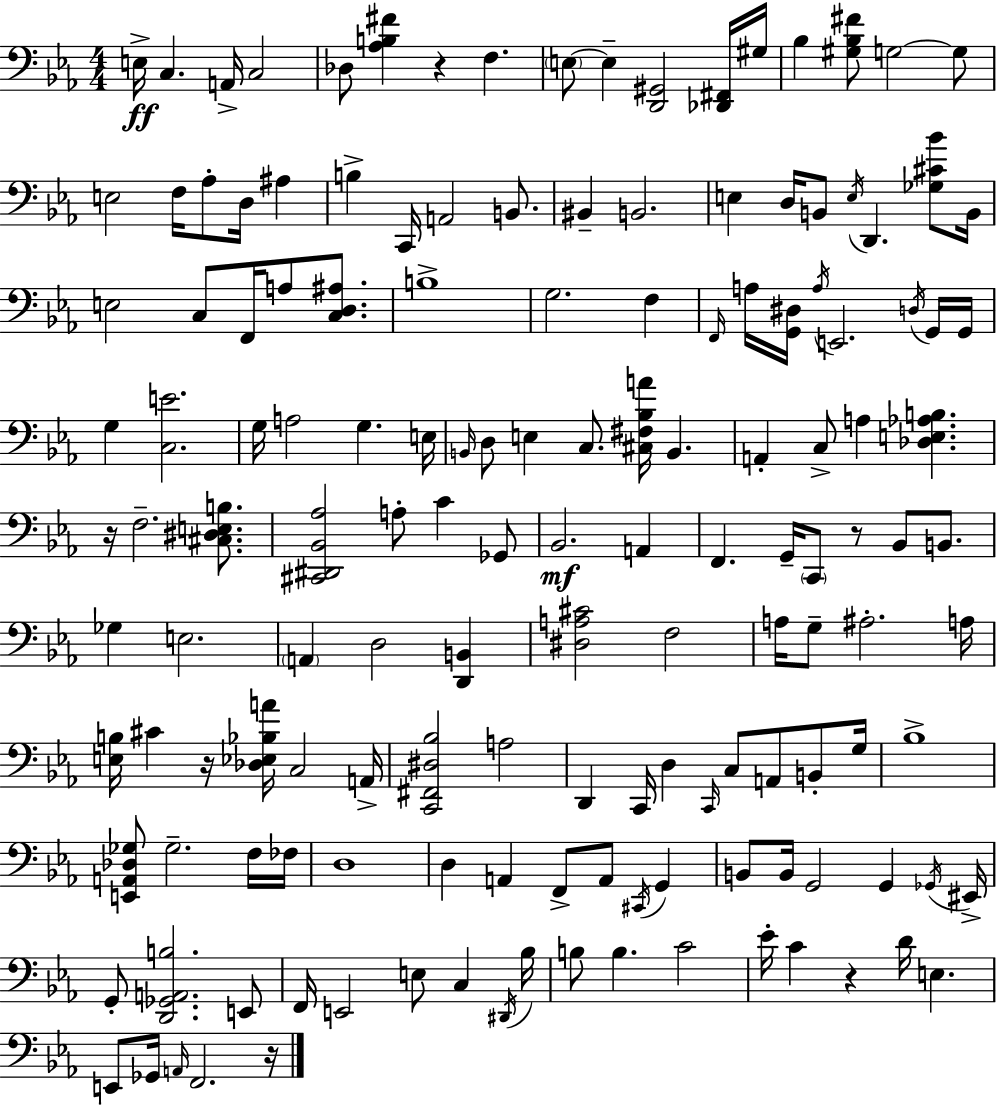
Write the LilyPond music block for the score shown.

{
  \clef bass
  \numericTimeSignature
  \time 4/4
  \key ees \major
  e16->\ff c4. a,16-> c2 | des8 <aes b fis'>4 r4 f4. | \parenthesize e8~ e4-- <d, gis,>2 <des, fis,>16 gis16 | bes4 <gis bes fis'>8 g2~ g8 | \break e2 f16 aes8-. d16 ais4 | b4-> c,16 a,2 b,8. | bis,4-- b,2. | e4 d16 b,8 \acciaccatura { e16 } d,4. <ges cis' bes'>8 b,16 | \break e2 c8 f,16 a8 <c d ais>8. | b1-> | g2. f4 | \grace { f,16 } a16 <g, dis>16 \acciaccatura { a16 } e,2. \acciaccatura { d16 } g,16 g,16 | \break g4 <c e'>2. | g16 a2 g4. e16 | \grace { b,16 } d8 e4 c8. <cis fis bes a'>16 b,4. | a,4-. c8-> a4 <des e aes b>4. | \break r16 f2.-- <cis dis e b>8. | <cis, dis, bes, aes>2 a8-. c'4 ges,8 | bes,2.\mf a,4 | f,4. g,16-- \parenthesize c,8 r8 bes,8 b,8. | \break ges4 e2. | \parenthesize a,4 d2 <d, b,>4 | <dis a cis'>2 f2 | a16 g8-- ais2.-. a16 | \break <e b>16 cis'4 r16 <des ees bes a'>16 c2 a,16-> | <c, fis, dis bes>2 a2 | d,4 c,16 d4 \grace { c,16 } c8 a,8 b,8-. g16 | bes1-> | \break <e, a, des ges>8 ges2.-- f16 fes16 | d1 | d4 a,4 f,8-> a,8 \acciaccatura { cis,16 } g,4 | b,8 b,16 g,2 g,4 \acciaccatura { ges,16 } eis,16-> | \break g,8-. <d, ges, a, b>2. e,8 | f,16 e,2 e8 c4 \acciaccatura { dis,16 } bes16 | b8 b4. c'2 | ees'16-. c'4 r4 d'16 e4. | \break e,8 ges,16 \grace { a,16 } f,2. r16 | \bar "|."
}